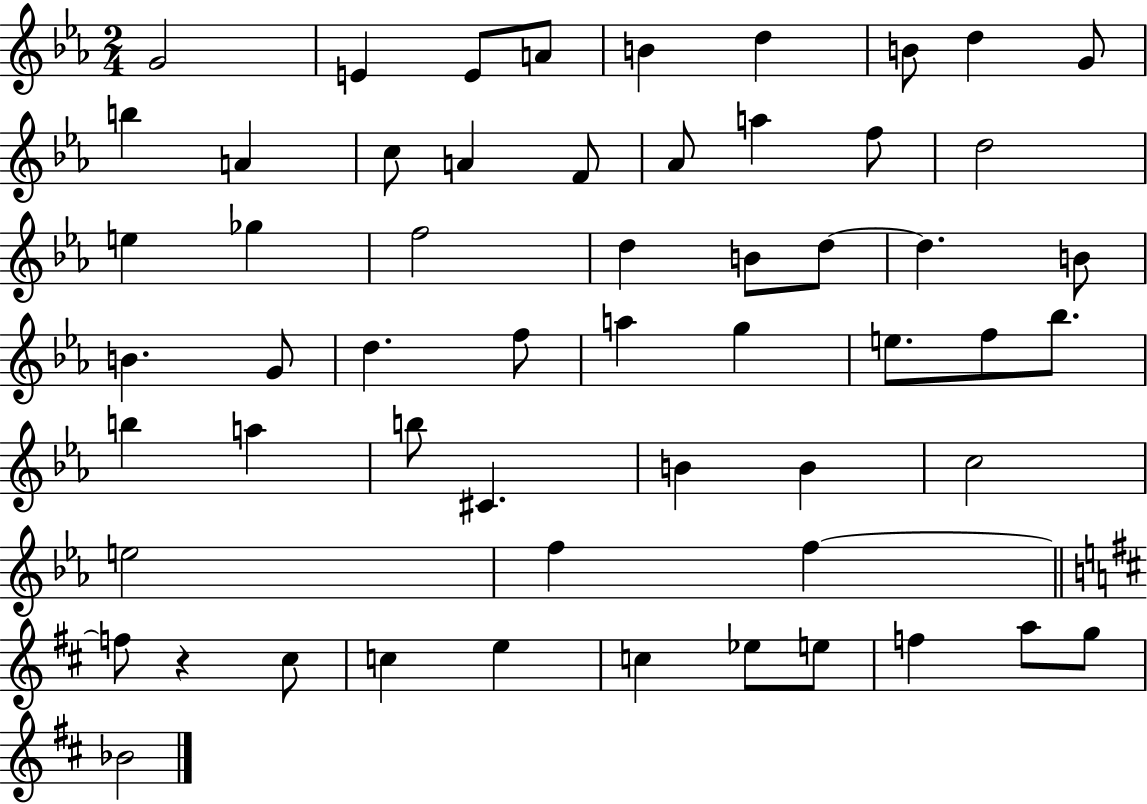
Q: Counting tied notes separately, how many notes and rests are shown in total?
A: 57